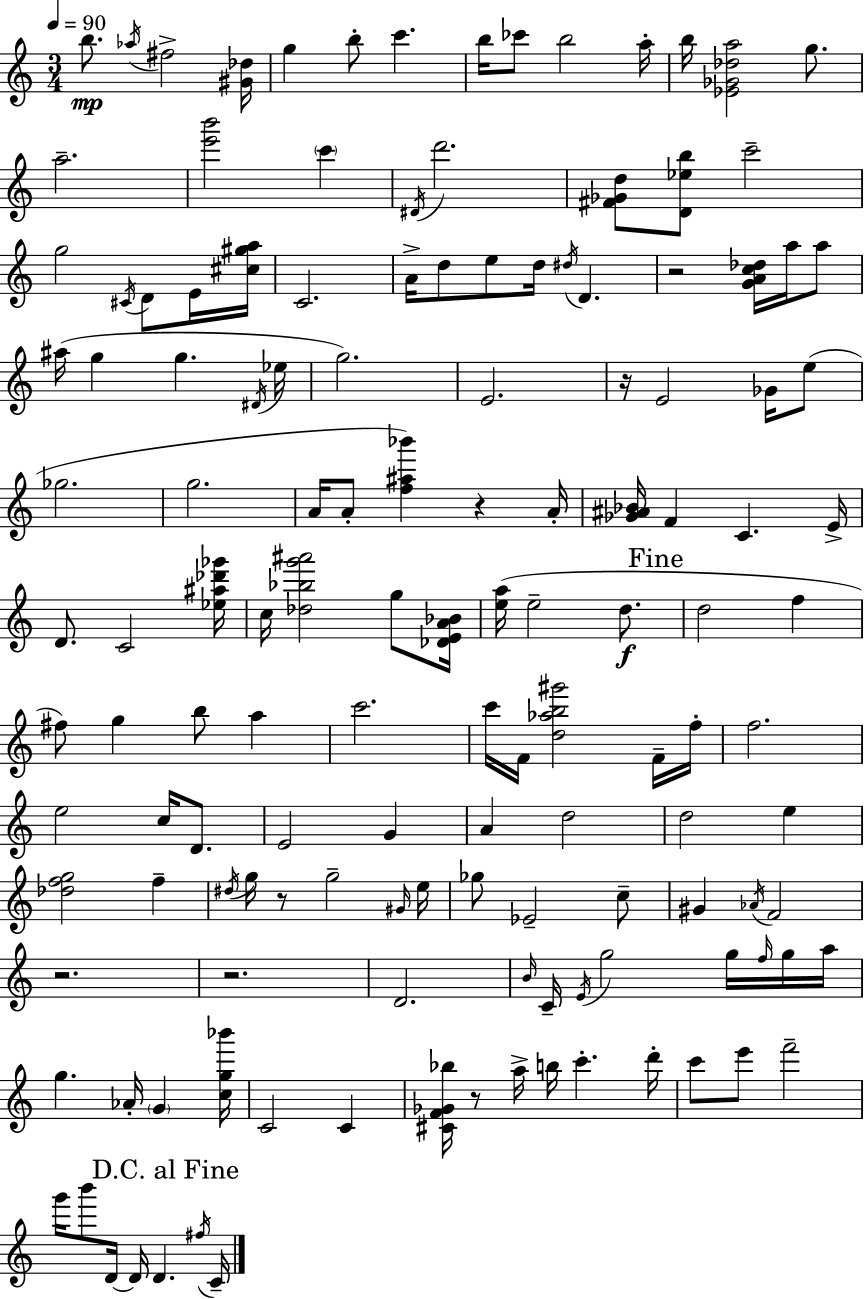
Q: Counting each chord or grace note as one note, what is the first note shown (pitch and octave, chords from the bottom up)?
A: B5